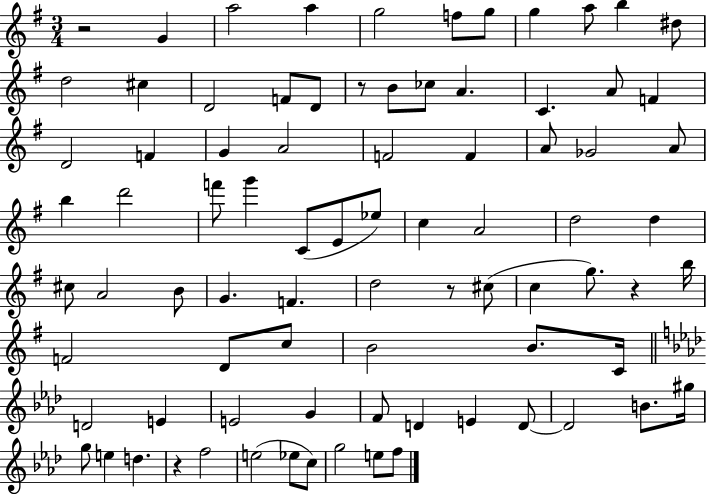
{
  \clef treble
  \numericTimeSignature
  \time 3/4
  \key g \major
  r2 g'4 | a''2 a''4 | g''2 f''8 g''8 | g''4 a''8 b''4 dis''8 | \break d''2 cis''4 | d'2 f'8 d'8 | r8 b'8 ces''8 a'4. | c'4. a'8 f'4 | \break d'2 f'4 | g'4 a'2 | f'2 f'4 | a'8 ges'2 a'8 | \break b''4 d'''2 | f'''8 g'''4 c'8( e'8 ees''8) | c''4 a'2 | d''2 d''4 | \break cis''8 a'2 b'8 | g'4. f'4. | d''2 r8 cis''8( | c''4 g''8.) r4 b''16 | \break f'2 d'8 c''8 | b'2 b'8. c'16 | \bar "||" \break \key f \minor d'2 e'4 | e'2 g'4 | f'8 d'4 e'4 d'8~ | d'2 b'8. gis''16 | \break g''8 e''4 d''4. | r4 f''2 | e''2( ees''8 c''8) | g''2 e''8 f''8 | \break \bar "|."
}